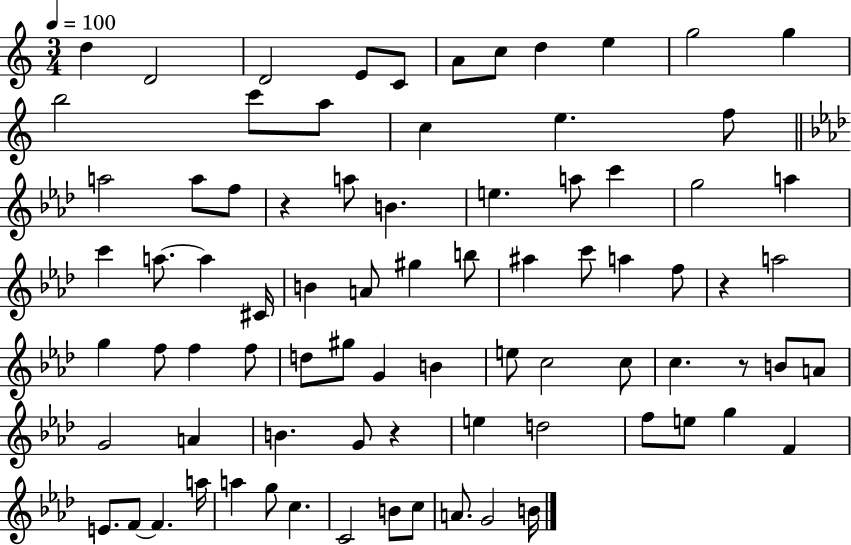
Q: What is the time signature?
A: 3/4